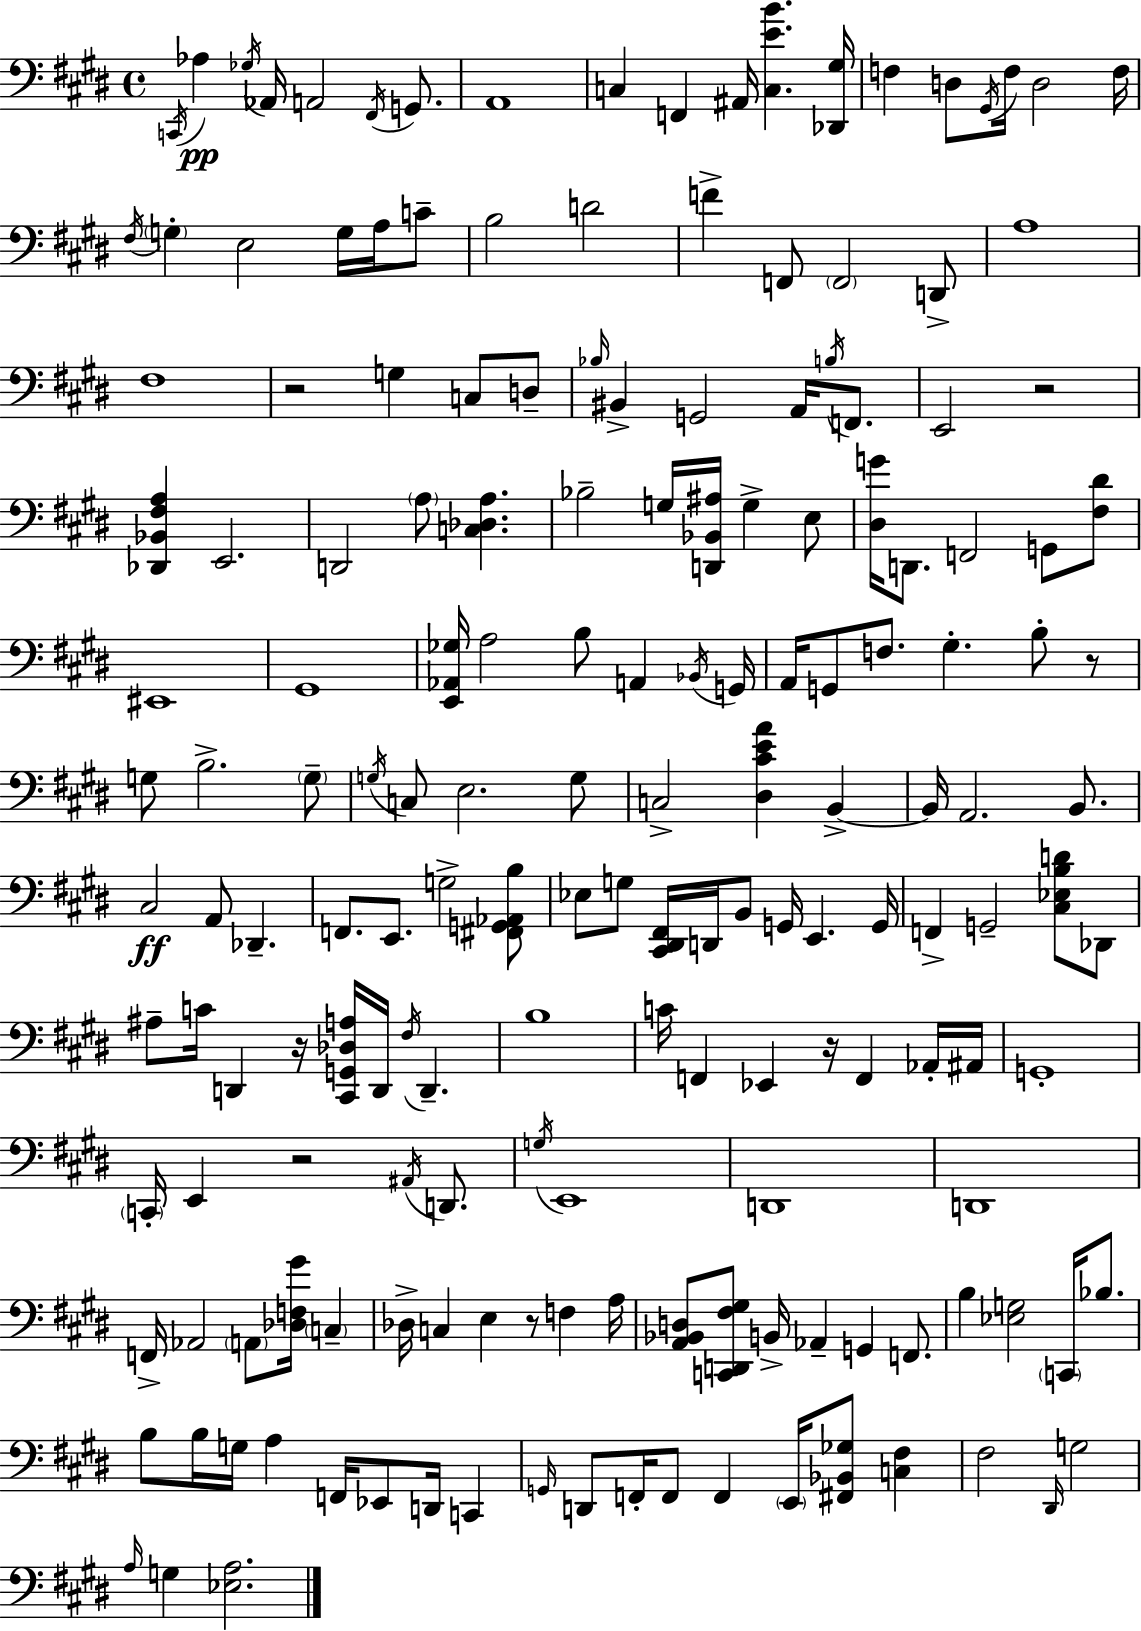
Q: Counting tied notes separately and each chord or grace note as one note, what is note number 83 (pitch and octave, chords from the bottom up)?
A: A2